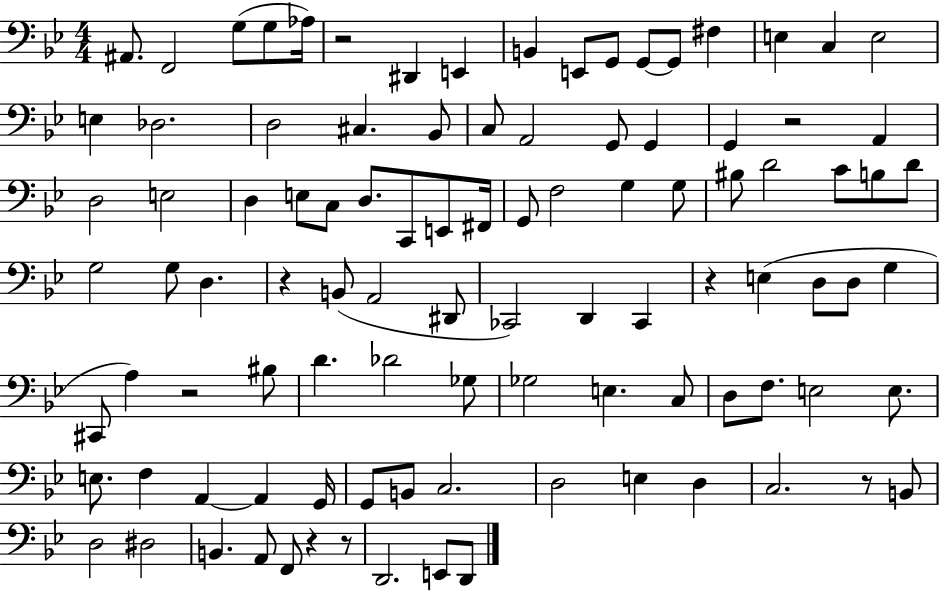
X:1
T:
M:4/4
L:1/8
K:Bb clef=bass
^A,,3/2 F,,4 (G, G, _A,/2) | z4 ^D,,2 =E,,2 | =B,,2 =E,, G,, G,,- G,, ^F,2 | =E,2 C,2 =E,4 |
=E,2 _D,6 | D,4 ^C,3 B,, | C, A,,4 G,, G,,2 | G,,2 z4 A,,2 |
D,4 =E,4 | D,2 =E, C, D,3/2 C,, =E,, ^F,,/2 | G,, F,4 G,2 G, | ^B, D4 C =B, D |
G,4 G, D,3 | z2 (=B,, A,,4 ^D,, | _C,,4) D,,2 _C,,2 | z2 (=E,2 D, D, G,2 |
^C,, A,2) z4 ^B, | D3 _D4 _G, | _G,4 =E,3 C, | D, F,3/2 =E,4 =E,3/2 |
=E,3/2 F,2 A,,2- A,,2 G,,/2 | G,, =B,, C,6 | D,4 =E,2 D,2 | C,6 z =B,, |
D,4 ^D,4 | =B,,3 A,, F,, z2 z | D,,6 =E,, D,, |]